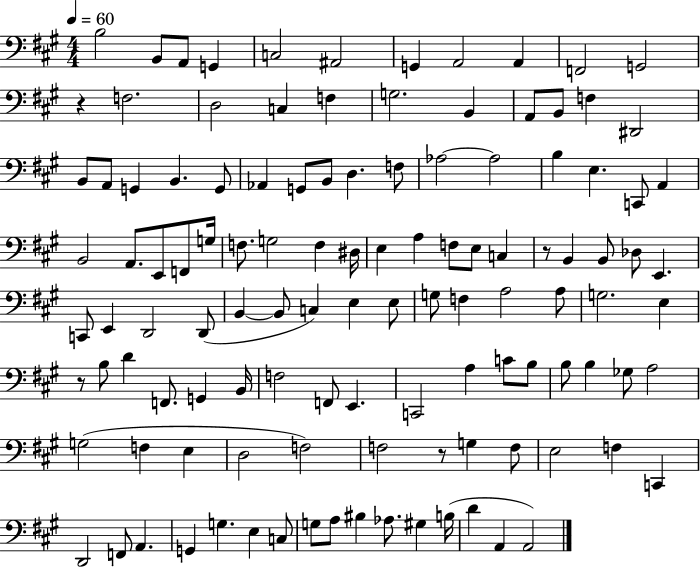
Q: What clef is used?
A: bass